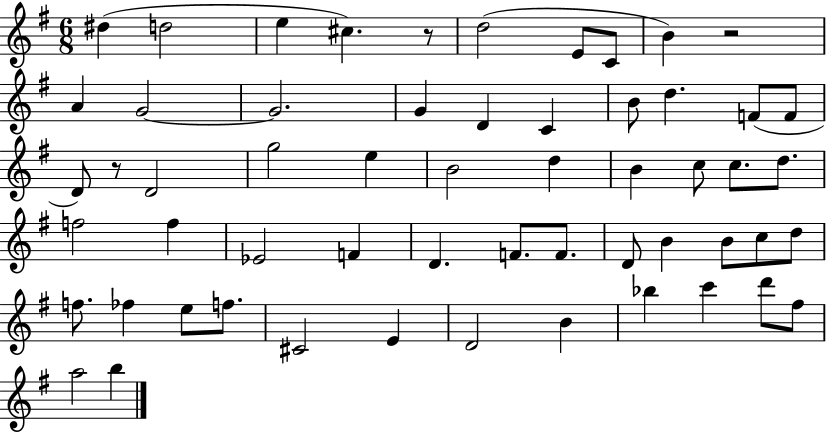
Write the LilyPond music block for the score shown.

{
  \clef treble
  \numericTimeSignature
  \time 6/8
  \key g \major
  dis''4( d''2 | e''4 cis''4.) r8 | d''2( e'8 c'8 | b'4) r2 | \break a'4 g'2~ | g'2. | g'4 d'4 c'4 | b'8 d''4. f'8( f'8 | \break d'8) r8 d'2 | g''2 e''4 | b'2 d''4 | b'4 c''8 c''8. d''8. | \break f''2 f''4 | ees'2 f'4 | d'4. f'8. f'8. | d'8 b'4 b'8 c''8 d''8 | \break f''8. fes''4 e''8 f''8. | cis'2 e'4 | d'2 b'4 | bes''4 c'''4 d'''8 fis''8 | \break a''2 b''4 | \bar "|."
}